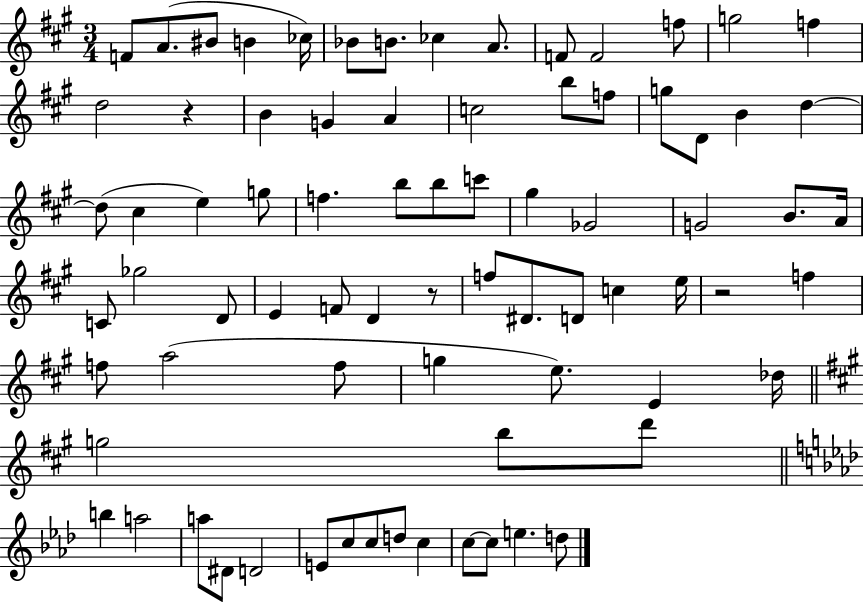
{
  \clef treble
  \numericTimeSignature
  \time 3/4
  \key a \major
  f'8 a'8.( bis'8 b'4 ces''16) | bes'8 b'8. ces''4 a'8. | f'8 f'2 f''8 | g''2 f''4 | \break d''2 r4 | b'4 g'4 a'4 | c''2 b''8 f''8 | g''8 d'8 b'4 d''4~ | \break d''8( cis''4 e''4) g''8 | f''4. b''8 b''8 c'''8 | gis''4 ges'2 | g'2 b'8. a'16 | \break c'8 ges''2 d'8 | e'4 f'8 d'4 r8 | f''8 dis'8. d'8 c''4 e''16 | r2 f''4 | \break f''8 a''2( f''8 | g''4 e''8.) e'4 des''16 | \bar "||" \break \key a \major g''2 b''8 d'''8 | \bar "||" \break \key f \minor b''4 a''2 | a''8 dis'8 d'2 | e'8 c''8 c''8 d''8 c''4 | c''8~ c''8 e''4. d''8 | \break \bar "|."
}